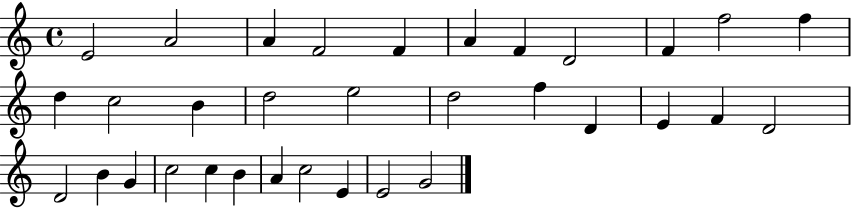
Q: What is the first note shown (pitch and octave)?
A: E4